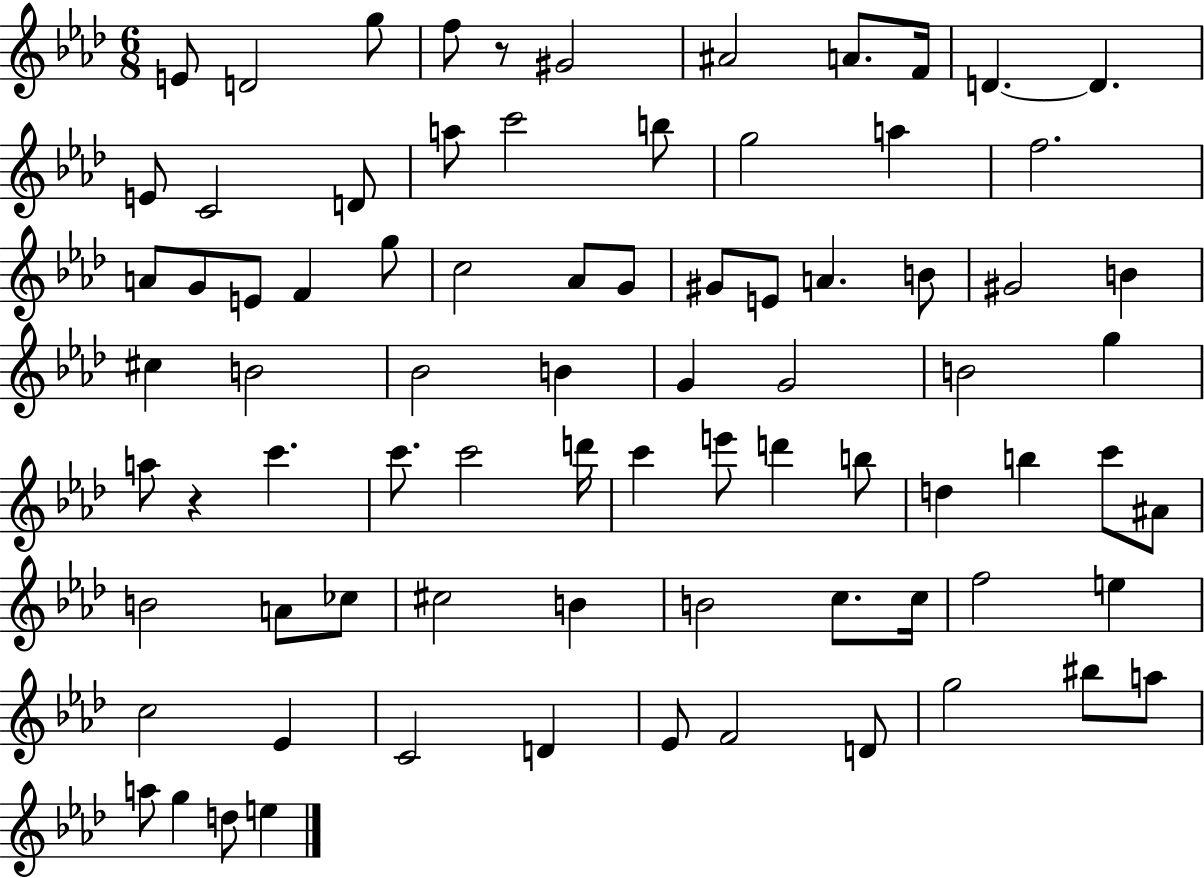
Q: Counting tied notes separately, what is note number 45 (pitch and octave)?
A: C6